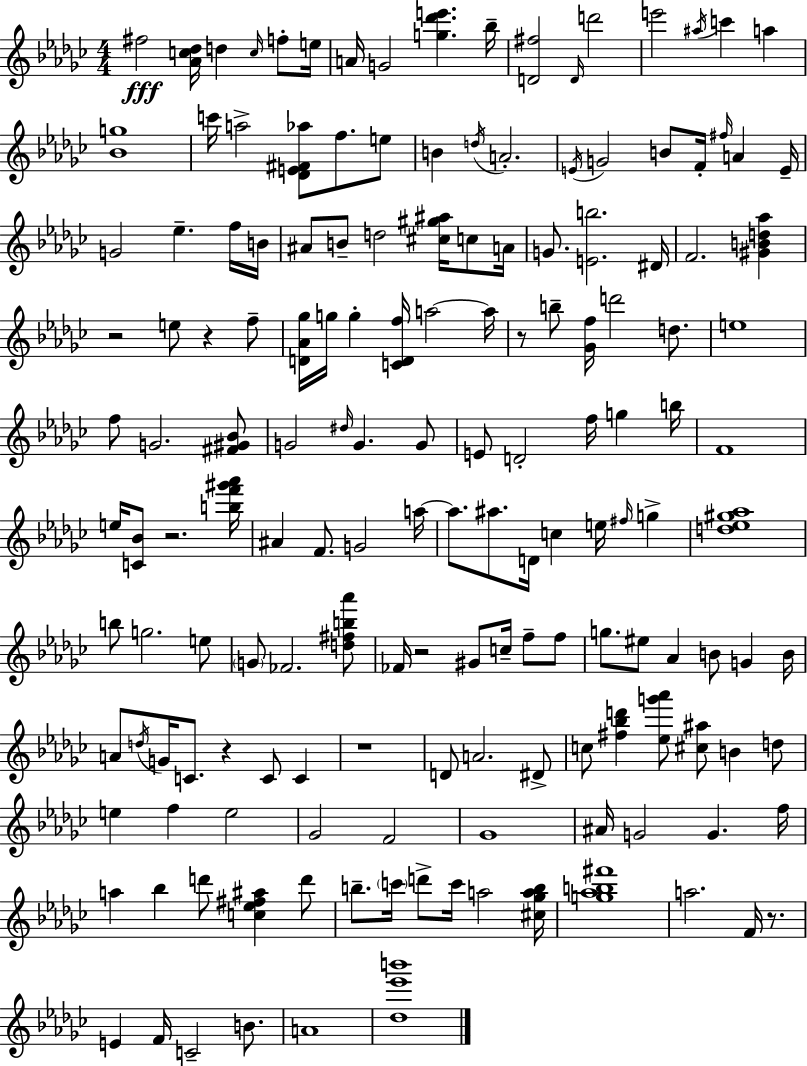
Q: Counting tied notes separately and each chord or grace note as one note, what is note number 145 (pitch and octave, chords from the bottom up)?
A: F4